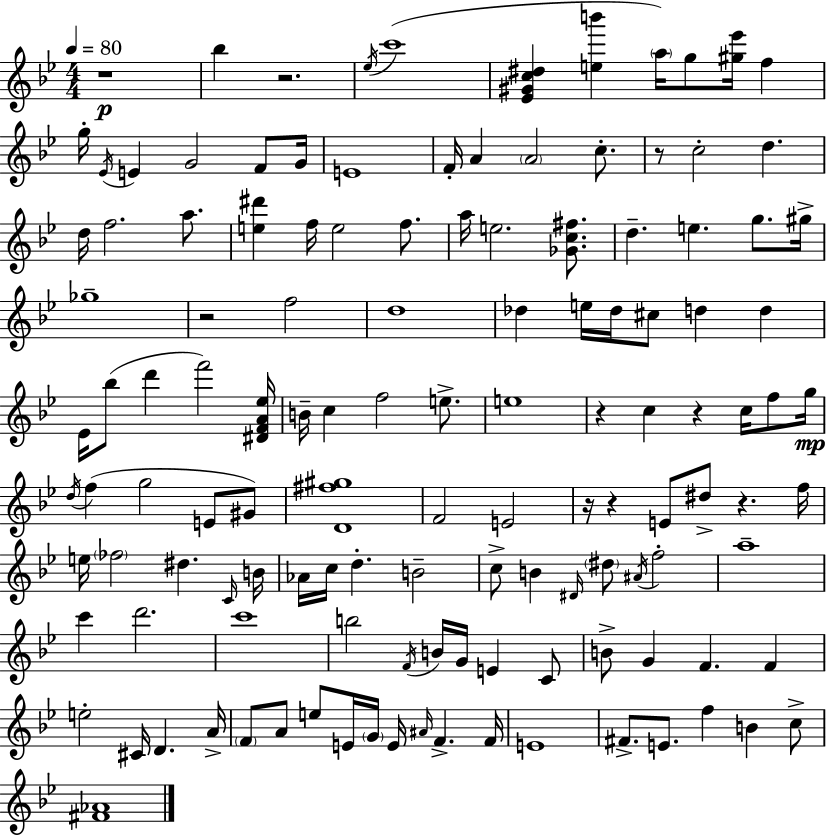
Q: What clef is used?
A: treble